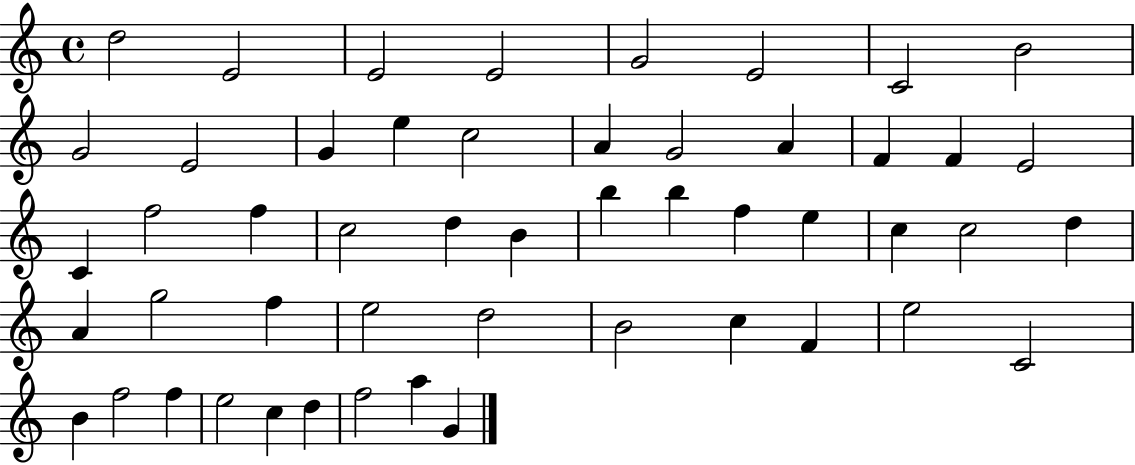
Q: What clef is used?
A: treble